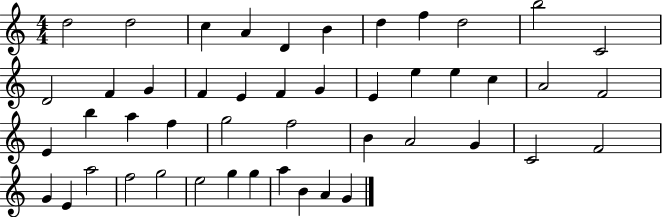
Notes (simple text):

D5/h D5/h C5/q A4/q D4/q B4/q D5/q F5/q D5/h B5/h C4/h D4/h F4/q G4/q F4/q E4/q F4/q G4/q E4/q E5/q E5/q C5/q A4/h F4/h E4/q B5/q A5/q F5/q G5/h F5/h B4/q A4/h G4/q C4/h F4/h G4/q E4/q A5/h F5/h G5/h E5/h G5/q G5/q A5/q B4/q A4/q G4/q